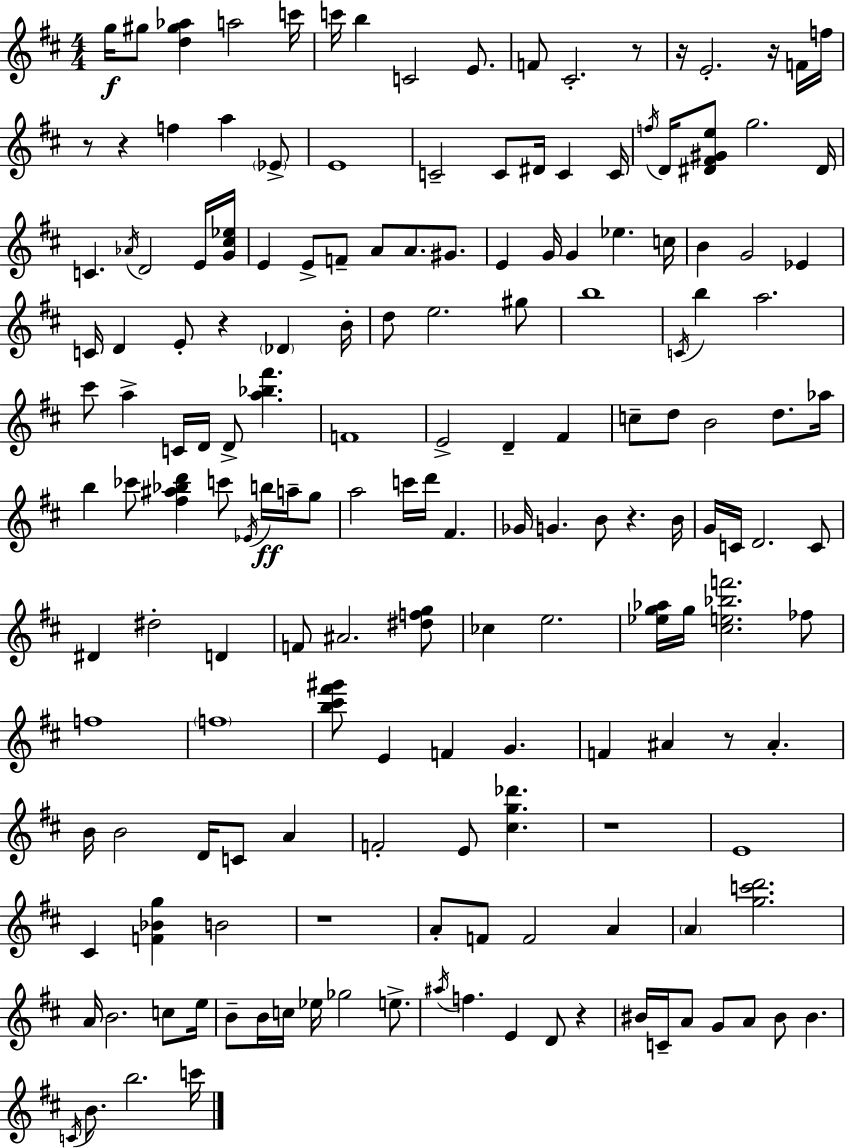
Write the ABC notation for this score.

X:1
T:
M:4/4
L:1/8
K:D
!f!g/2 ^g [d^g_a]2 =a4 =c'/2 | =c'/2 b2 =C4 E3/2 | =F .C6 z | z/2 .E6 z/2 =F/2 =f/2 |
z z2 =f2 a2 !accent!_E | E8 | !tenuto!=C4 =C ^D/2 =C2 =C/2 | {/=f/2} D/2 [^D^F^Ge] =g6 ^D/2 |
=C3 {/_A/2} D4 E/2 [G^c_e]/2 | E2 !accent!E !tenuto!=F A A3/2 ^G3/2 | E2 G/2 G2 _e3 =c/2 | B2 G4 _E2 |
=C/2 D2 .E z2 _D2 .B/2 | d e6 ^g | b8 | {/=C/2} b2 a6 |
c' !accent!a2 =C/2 D/2 !accent!D [a_bf']3 | =F8 | !accent!E4 !tenuto!D2 F2 | !tenuto!=c d B4 d3/2 _a/2 |
b2 _c' [f^a_bd']2 =c' {/_E/2} !ff!=b/2 !tenuto!=a/2 g | a4 =c'/2 d'/2 F3 | _G/2 =G3 B z3 B/2 | G/2 =C/2 D6 =C |
^D2 .^d4 =D2 | =F ^A6 [^d=fg] | _c2 e6 | [_eg_a]/2 g/2 [c=e_b=f']6 _f |
=f8 | =f8 | [bc'f'^g'] E2 =F2 =G3 | =F2 ^A2 z .^A3 |
B/2 B4 D/2 =C A2 | .=F4 E [cg_d']3 | z8 | E8 |
C2 [=F_Bg]2 =B4 | z8 | .A =F =F4 A2 | A2 [g=c'd']6 |
A/2 B6 =c e/2 | !tenuto!B B/2 =c/2 _e/2 _g4 !accent!=e3/2 | {/^a/2} =f3 E2 D z2 | ^B/2 !tenuto!=C/2 A G A ^B ^B3 |
{/=C/2} B3/2 b6 =c'/2 |]